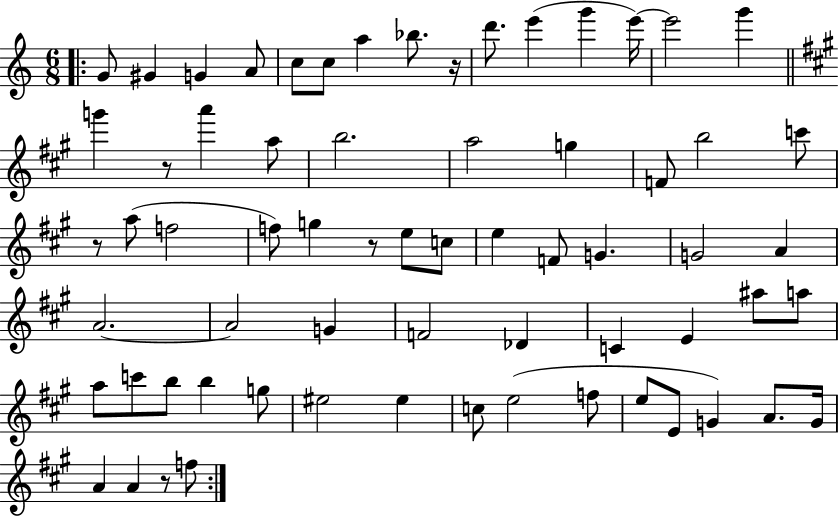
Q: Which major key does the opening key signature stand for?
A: C major